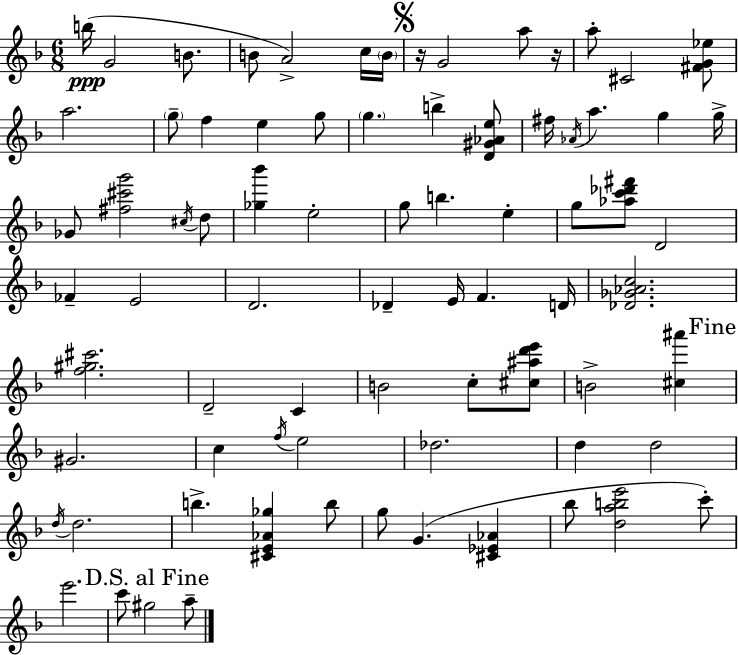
B5/s G4/h B4/e. B4/e A4/h C5/s B4/s R/s G4/h A5/e R/s A5/e C#4/h [F#4,G4,Eb5]/e A5/h. G5/e F5/q E5/q G5/e G5/q. B5/q [D4,G#4,Ab4,E5]/e F#5/s {Ab4/s} A5/q. G5/q G5/s Gb4/e [F#5,C#6,G6]/h {C#5/s} D5/e [Gb5,Bb6]/q E5/h G5/e B5/q. E5/q G5/e [Ab5,C6,Db6,F#6]/e D4/h Fb4/q E4/h D4/h. Db4/q E4/s F4/q. D4/s [Db4,Gb4,Ab4,C5]/h. [F5,G#5,C#6]/h. D4/h C4/q B4/h C5/e [C#5,A#5,D6,E6]/e B4/h [C#5,A#6]/q G#4/h. C5/q {F5/s} E5/h Db5/h. D5/q D5/h {D5/s} D5/h. B5/q. [C#4,E4,Ab4,Gb5]/q B5/e G5/e G4/q. [C#4,Eb4,Ab4]/q Bb5/e [D5,A5,B5,E6]/h C6/e E6/h. C6/e G#5/h A5/e